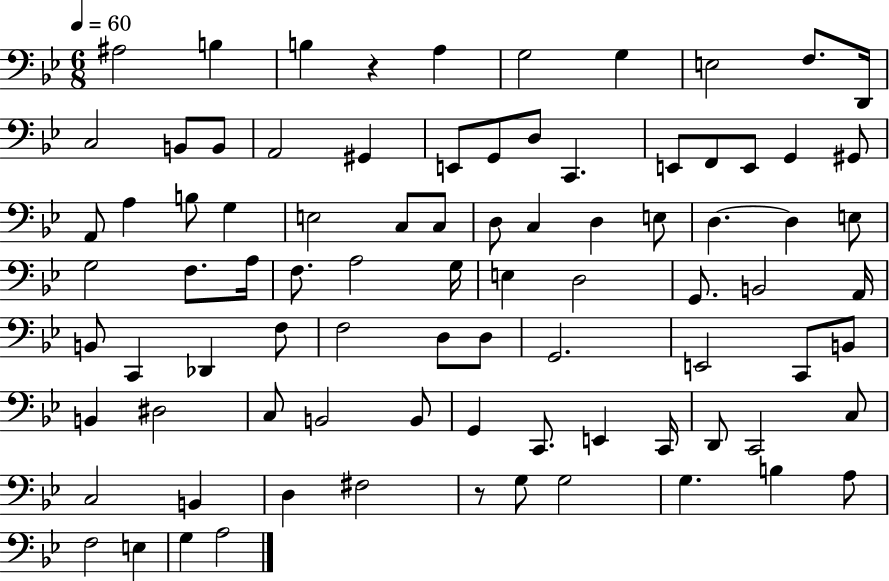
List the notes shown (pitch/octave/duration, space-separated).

A#3/h B3/q B3/q R/q A3/q G3/h G3/q E3/h F3/e. D2/s C3/h B2/e B2/e A2/h G#2/q E2/e G2/e D3/e C2/q. E2/e F2/e E2/e G2/q G#2/e A2/e A3/q B3/e G3/q E3/h C3/e C3/e D3/e C3/q D3/q E3/e D3/q. D3/q E3/e G3/h F3/e. A3/s F3/e. A3/h G3/s E3/q D3/h G2/e. B2/h A2/s B2/e C2/q Db2/q F3/e F3/h D3/e D3/e G2/h. E2/h C2/e B2/e B2/q D#3/h C3/e B2/h B2/e G2/q C2/e. E2/q C2/s D2/e C2/h C3/e C3/h B2/q D3/q F#3/h R/e G3/e G3/h G3/q. B3/q A3/e F3/h E3/q G3/q A3/h